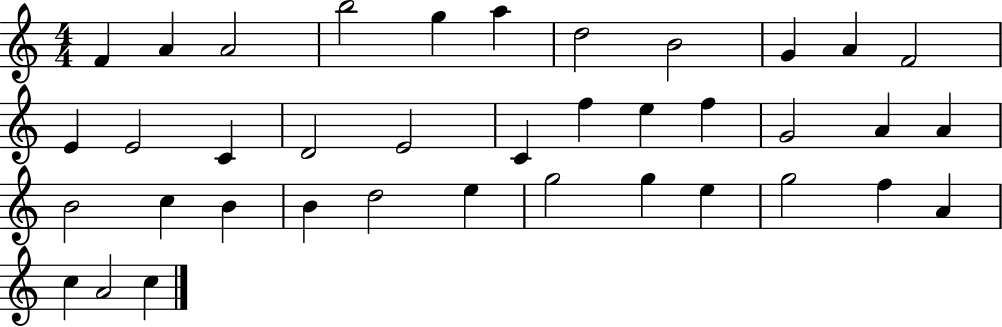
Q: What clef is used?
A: treble